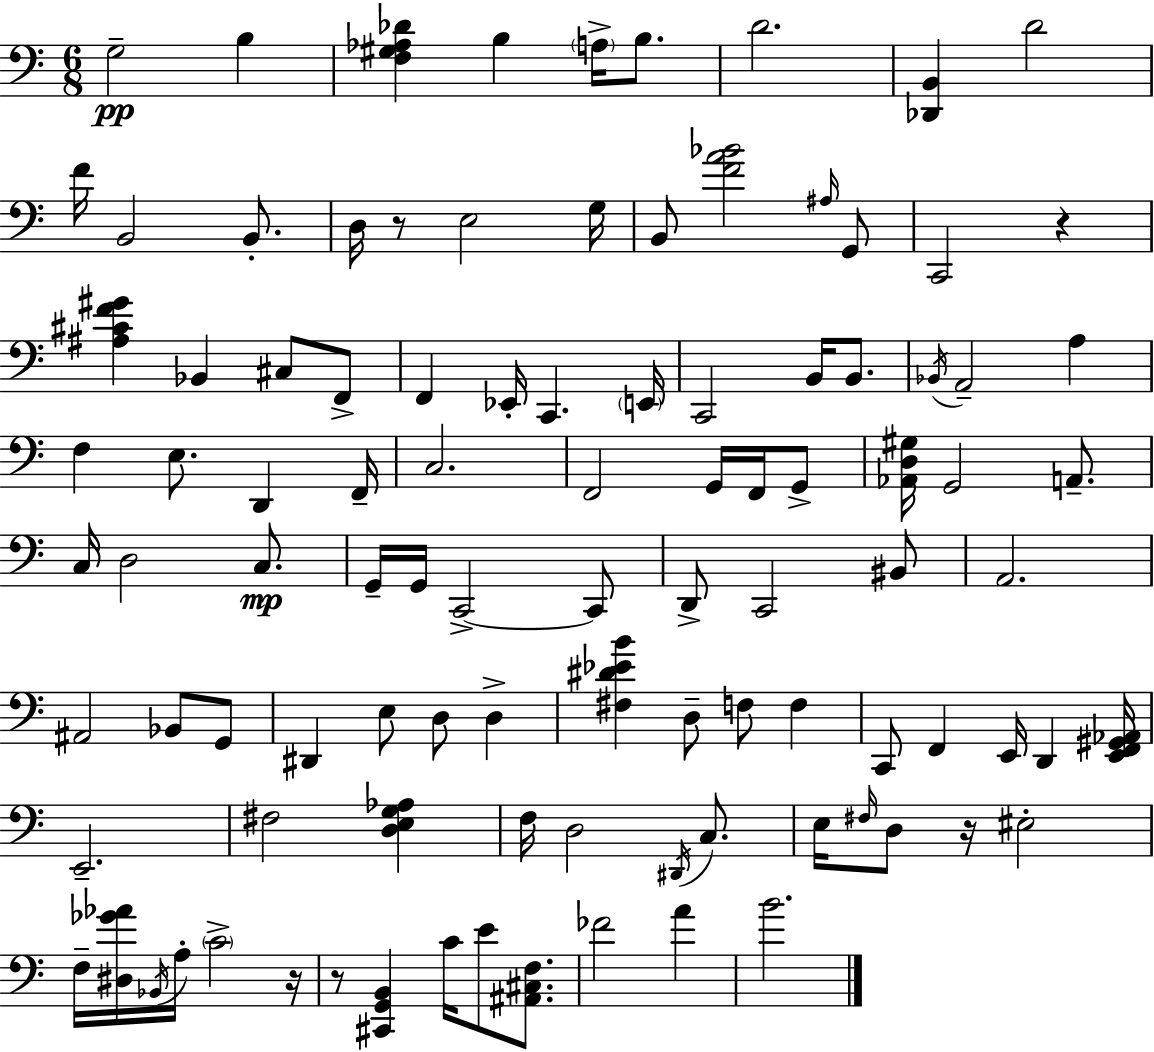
{
  \clef bass
  \numericTimeSignature
  \time 6/8
  \key a \minor
  g2--\pp b4 | <f gis aes des'>4 b4 \parenthesize a16-> b8. | d'2. | <des, b,>4 d'2 | \break f'16 b,2 b,8.-. | d16 r8 e2 g16 | b,8 <f' a' bes'>2 \grace { ais16 } g,8 | c,2 r4 | \break <ais cis' f' gis'>4 bes,4 cis8 f,8-> | f,4 ees,16-. c,4. \parenthesize e,16 | c,2 b,16 b,8. | \acciaccatura { bes,16 } a,2-- a4 | \break f4 e8. d,4 f,16-- | c2. | f,2 g,16 f,16 g,8-> | <aes, d gis>16 g,2 a,8.-- | \break c16 d2 c8.\mp | g,16-- g,16 c,2->~ c,8 | d,8-> c,2 bis,8 | a,2. | \break ais,2 bes,8 g,8 | dis,4 e8 d8 d4-> | <fis dis' ees' b'>4 d8-- f8 f4 | c,8 f,4 e,16 d,4 <e, f, gis, aes,>16 | \break e,2.-- | fis2 <d e g aes>4 | f16 d2 \acciaccatura { dis,16 } c8. | e16 \grace { fis16 } d8 r16 eis2-. | \break f16-- <dis ges' aes'>16 \acciaccatura { bes,16 } a16-. \parenthesize c'2-> r16 | r8 <cis, g, b,>4 c'16 e'8 <ais, cis f>8. | fes'2 a'4 | b'2. | \break \bar "|."
}